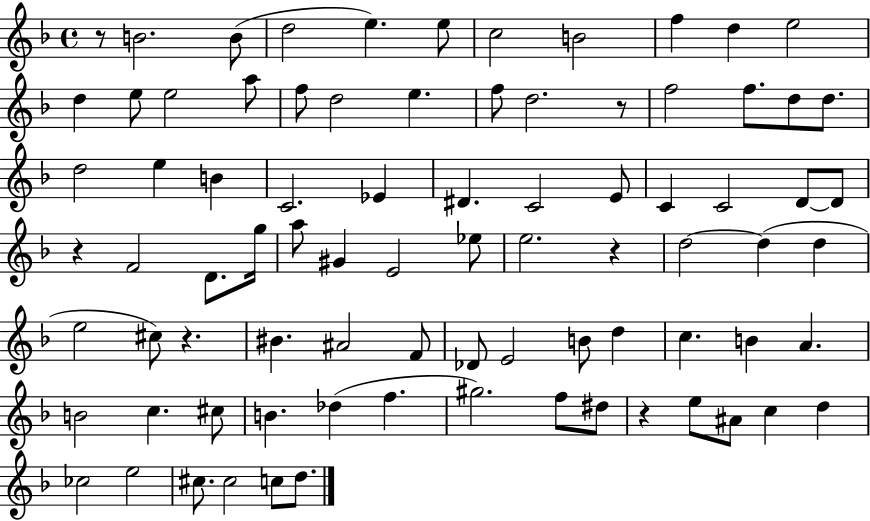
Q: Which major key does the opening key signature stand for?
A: F major